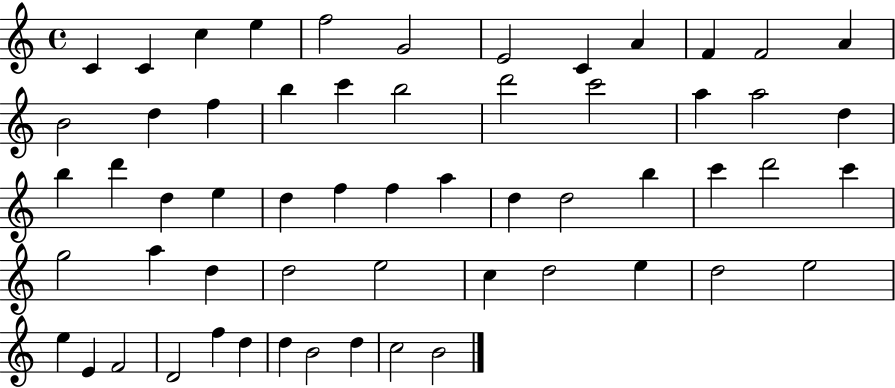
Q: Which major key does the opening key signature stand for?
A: C major